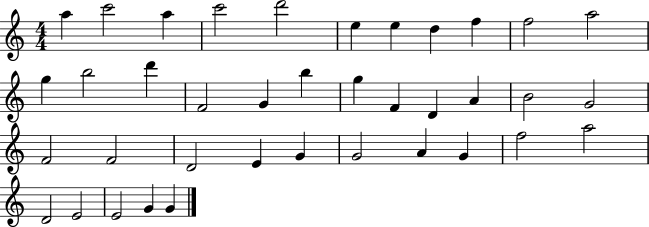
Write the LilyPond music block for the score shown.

{
  \clef treble
  \numericTimeSignature
  \time 4/4
  \key c \major
  a''4 c'''2 a''4 | c'''2 d'''2 | e''4 e''4 d''4 f''4 | f''2 a''2 | \break g''4 b''2 d'''4 | f'2 g'4 b''4 | g''4 f'4 d'4 a'4 | b'2 g'2 | \break f'2 f'2 | d'2 e'4 g'4 | g'2 a'4 g'4 | f''2 a''2 | \break d'2 e'2 | e'2 g'4 g'4 | \bar "|."
}